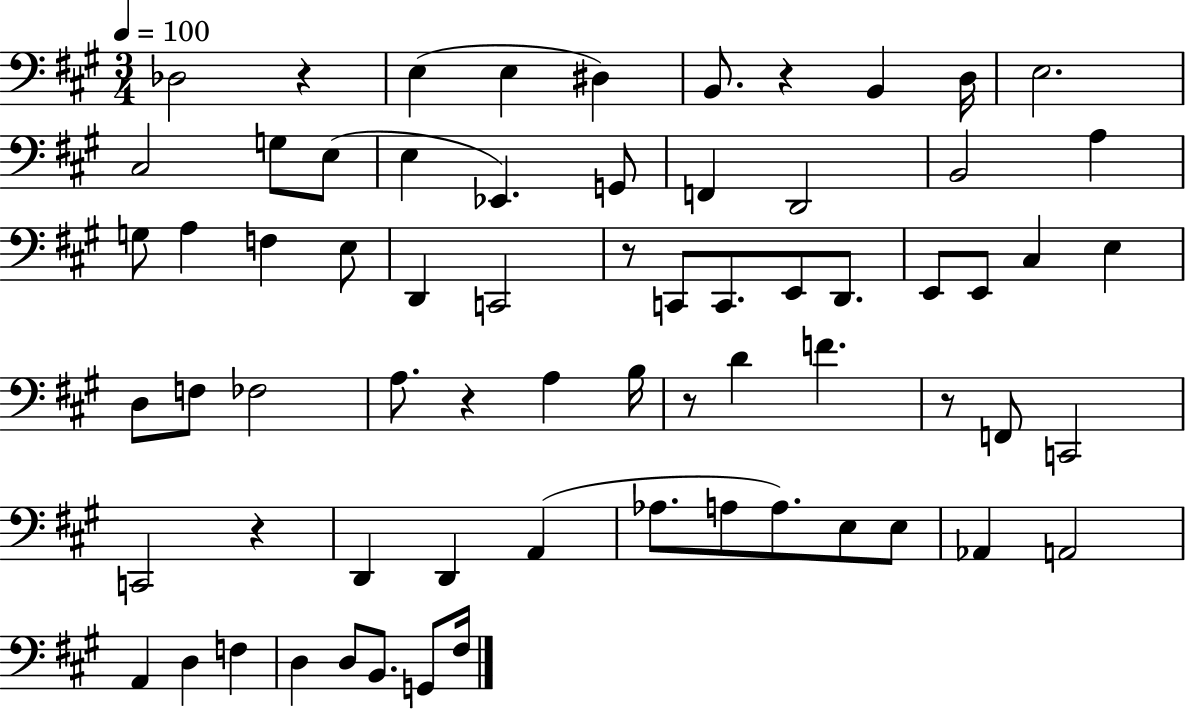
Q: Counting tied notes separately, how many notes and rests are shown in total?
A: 68